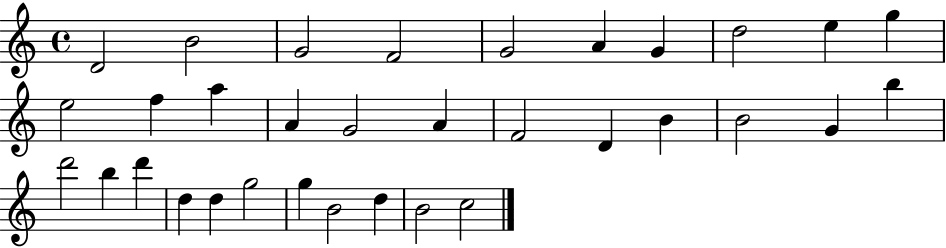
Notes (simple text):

D4/h B4/h G4/h F4/h G4/h A4/q G4/q D5/h E5/q G5/q E5/h F5/q A5/q A4/q G4/h A4/q F4/h D4/q B4/q B4/h G4/q B5/q D6/h B5/q D6/q D5/q D5/q G5/h G5/q B4/h D5/q B4/h C5/h